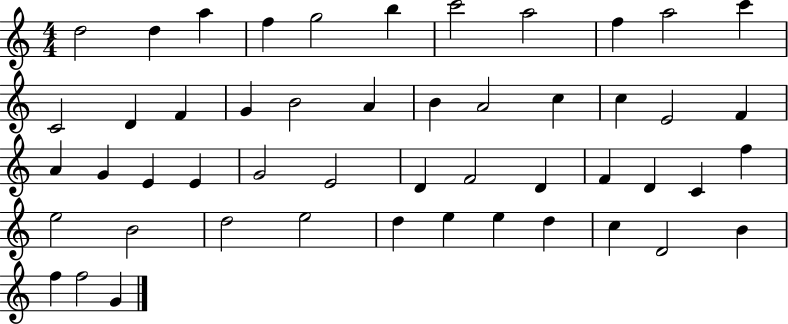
{
  \clef treble
  \numericTimeSignature
  \time 4/4
  \key c \major
  d''2 d''4 a''4 | f''4 g''2 b''4 | c'''2 a''2 | f''4 a''2 c'''4 | \break c'2 d'4 f'4 | g'4 b'2 a'4 | b'4 a'2 c''4 | c''4 e'2 f'4 | \break a'4 g'4 e'4 e'4 | g'2 e'2 | d'4 f'2 d'4 | f'4 d'4 c'4 f''4 | \break e''2 b'2 | d''2 e''2 | d''4 e''4 e''4 d''4 | c''4 d'2 b'4 | \break f''4 f''2 g'4 | \bar "|."
}